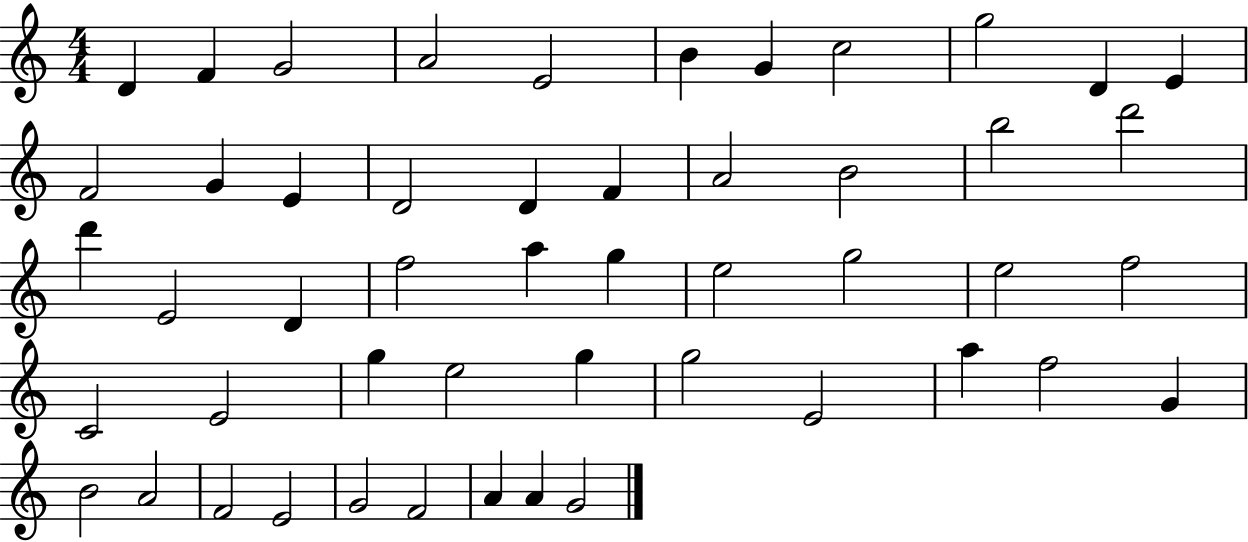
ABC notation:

X:1
T:
M:4/4
L:1/8
K:C
D2 F2 G4 | A4 E4 | B2 G2 c4 | g4 D2 E2 |
F4 G2 E2 | D4 D2 F2 | A4 B4 | b4 d'4 |
d'2 E4 D2 | f4 a2 g2 | e4 g4 | e4 f4 |
C4 E4 | g2 e4 g2 | g4 E4 | a2 f4 G2 |
B4 A4 | F4 E4 | G4 F4 | A2 A2 G4 |]